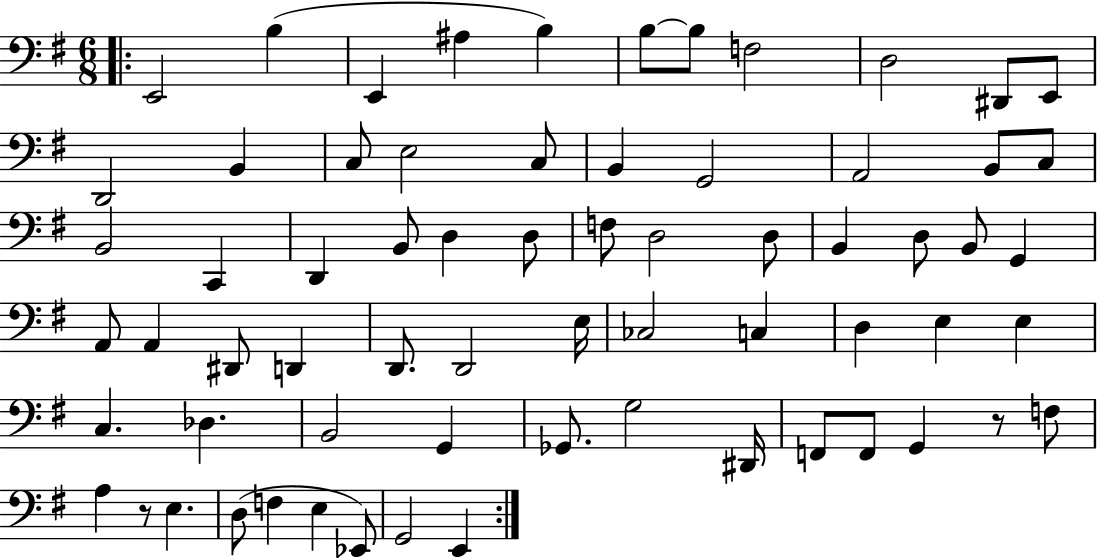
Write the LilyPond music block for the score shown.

{
  \clef bass
  \numericTimeSignature
  \time 6/8
  \key g \major
  \repeat volta 2 { \bar ".|:" e,2 b4( | e,4 ais4 b4) | b8~ b8 f2 | d2 dis,8 e,8 | \break d,2 b,4 | c8 e2 c8 | b,4 g,2 | a,2 b,8 c8 | \break b,2 c,4 | d,4 b,8 d4 d8 | f8 d2 d8 | b,4 d8 b,8 g,4 | \break a,8 a,4 dis,8 d,4 | d,8. d,2 e16 | ces2 c4 | d4 e4 e4 | \break c4. des4. | b,2 g,4 | ges,8. g2 dis,16 | f,8 f,8 g,4 r8 f8 | \break a4 r8 e4. | d8( f4 e4 ees,8) | g,2 e,4 | }
}